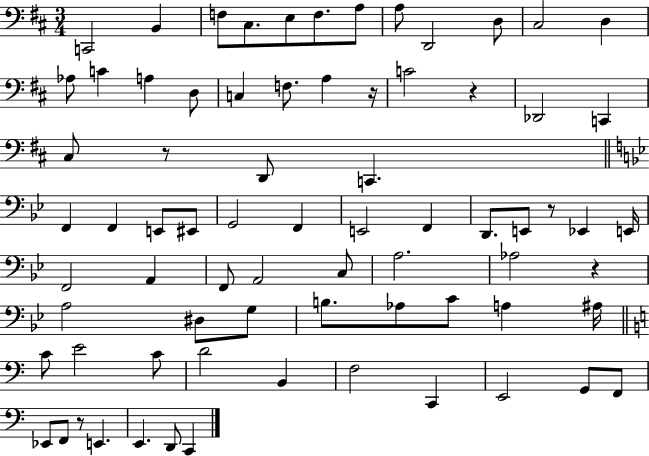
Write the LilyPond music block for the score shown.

{
  \clef bass
  \numericTimeSignature
  \time 3/4
  \key d \major
  c,2 b,4 | f8 cis8. e8 f8. a8 | a8 d,2 d8 | cis2 d4 | \break aes8 c'4 a4 d8 | c4 f8. a4 r16 | c'2 r4 | des,2 c,4 | \break cis8 r8 d,8 c,4. | \bar "||" \break \key bes \major f,4 f,4 e,8 eis,8 | g,2 f,4 | e,2 f,4 | d,8. e,8 r8 ees,4 e,16 | \break f,2 a,4 | f,8 a,2 c8 | a2. | aes2 r4 | \break a2 dis8 g8 | b8. aes8 c'8 a4 ais16 | \bar "||" \break \key c \major c'8 e'2 c'8 | d'2 b,4 | f2 c,4 | e,2 g,8 f,8 | \break ees,8 f,8 r8 e,4. | e,4. d,8 c,4 | \bar "|."
}